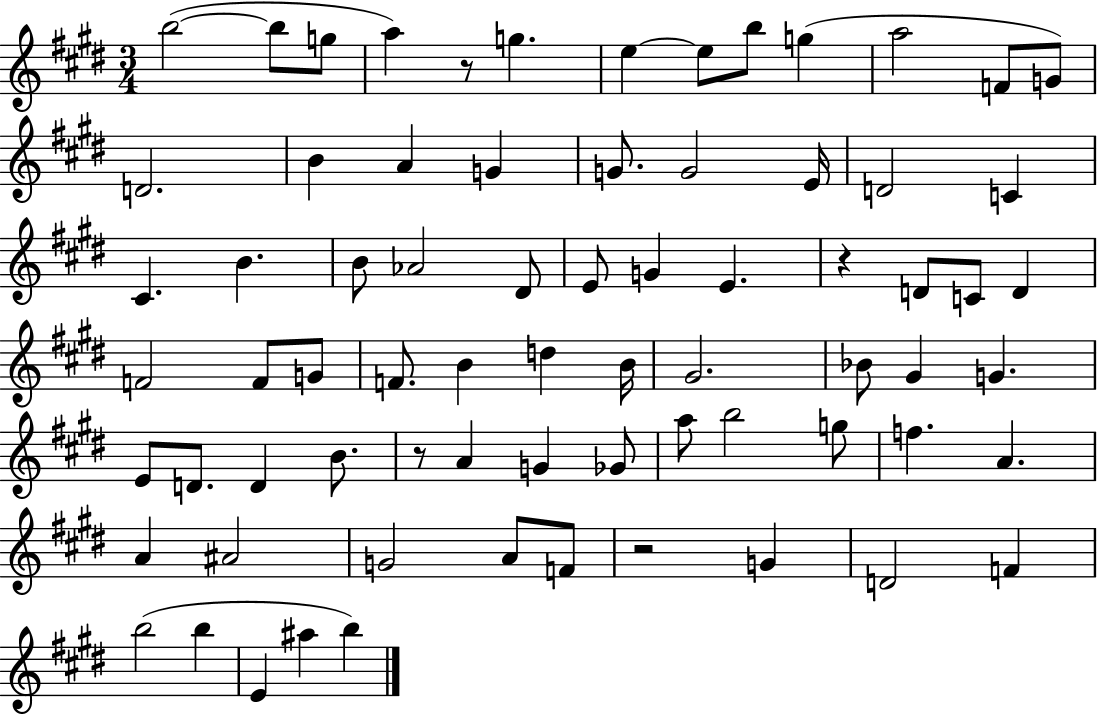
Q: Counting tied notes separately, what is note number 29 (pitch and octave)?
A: E4